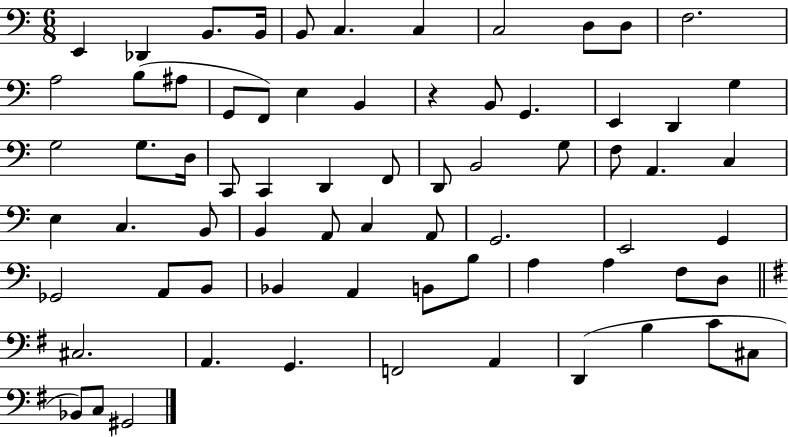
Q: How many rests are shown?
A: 1